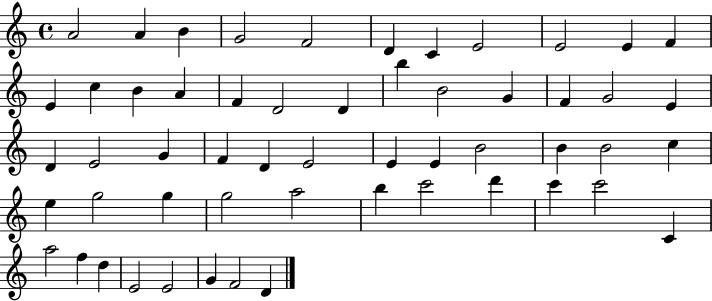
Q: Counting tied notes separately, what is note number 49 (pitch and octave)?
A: F5